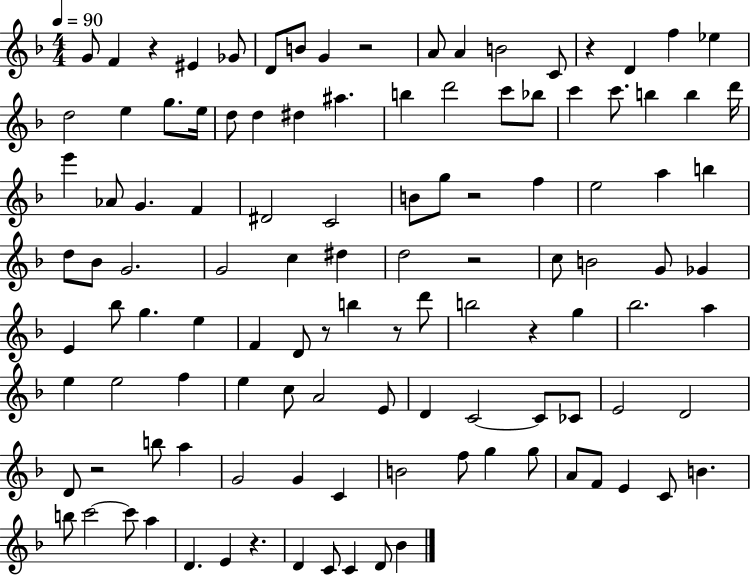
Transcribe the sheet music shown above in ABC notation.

X:1
T:
M:4/4
L:1/8
Q:1/4=90
K:F
G F2 z2 ^E2 _G | D =B G2 z4 | A A2 =B4 C | z2 D2 f2 _e2 |
d4 e2 g3/2 e/2 | d d2 ^d2 ^a3 | =b2 d'4 c' _b | c'2 c'3/2 =b2 =b2 d'/2 |
e'2 _A G3 F2 | ^D4 C4 | =B g z4 f2 | e4 a2 =b2 |
d B G6 | G4 c2 ^d2 | d4 z4 | c =B4 G _G2 |
E2 b g3 e2 | F2 D z =b2 z d' | =b4 z2 g2 | b6 a2 |
e2 e4 f2 | e2 c A4 E | D2 C4- C _C | E4 D4 |
D z4 =b a2 | G4 G2 C2 | =B4 f g2 g | A F E2 C =B3 |
=b c'4- c' a2 | D3 E2 z3 | D2 C C2 D B2 |]